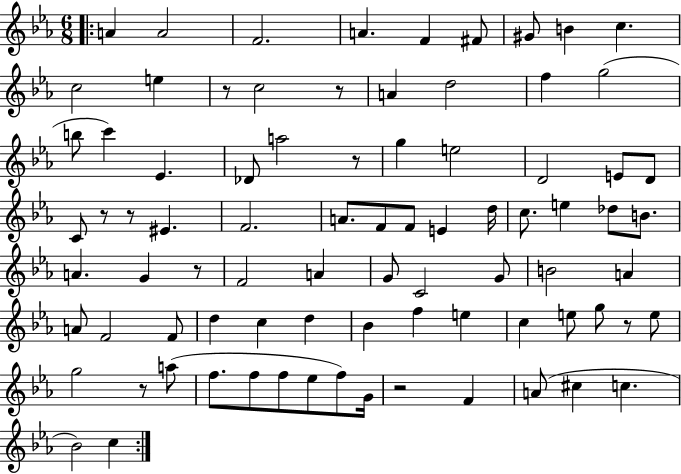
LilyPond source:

{
  \clef treble
  \numericTimeSignature
  \time 6/8
  \key ees \major
  \repeat volta 2 { \bar ".|:" a'4 a'2 | f'2. | a'4. f'4 fis'8 | gis'8 b'4 c''4. | \break c''2 e''4 | r8 c''2 r8 | a'4 d''2 | f''4 g''2( | \break b''8 c'''4) ees'4. | des'8 a''2 r8 | g''4 e''2 | d'2 e'8 d'8 | \break c'8 r8 r8 eis'4. | f'2. | a'8. f'8 f'8 e'4 d''16 | c''8. e''4 des''8 b'8. | \break a'4. g'4 r8 | f'2 a'4 | g'8 c'2 g'8 | b'2 a'4 | \break a'8 f'2 f'8 | d''4 c''4 d''4 | bes'4 f''4 e''4 | c''4 e''8 g''8 r8 e''8 | \break g''2 r8 a''8( | f''8. f''8 f''8 ees''8 f''8) g'16 | r2 f'4 | a'8( cis''4 c''4. | \break bes'2) c''4 | }
}